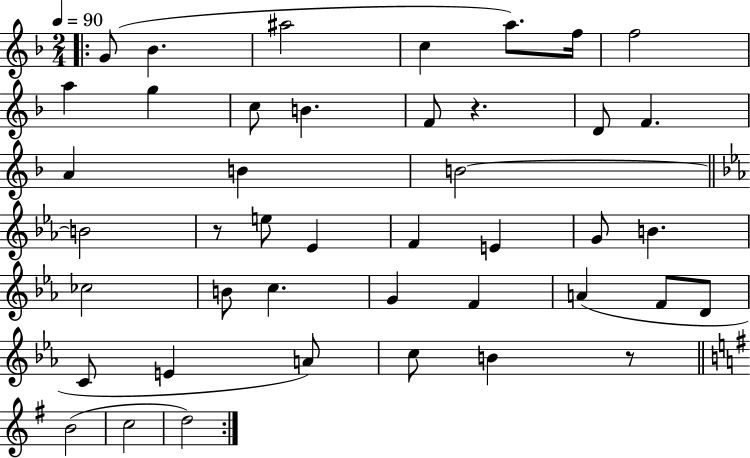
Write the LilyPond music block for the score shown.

{
  \clef treble
  \numericTimeSignature
  \time 2/4
  \key f \major
  \tempo 4 = 90
  \repeat volta 2 { \bar ".|:" g'8( bes'4. | ais''2 | c''4 a''8.) f''16 | f''2 | \break a''4 g''4 | c''8 b'4. | f'8 r4. | d'8 f'4. | \break a'4 b'4 | b'2~ | \bar "||" \break \key ees \major b'2 | r8 e''8 ees'4 | f'4 e'4 | g'8 b'4. | \break ces''2 | b'8 c''4. | g'4 f'4 | a'4( f'8 d'8 | \break c'8 e'4 a'8) | c''8 b'4 r8 | \bar "||" \break \key e \minor b'2( | c''2 | d''2) | }
}